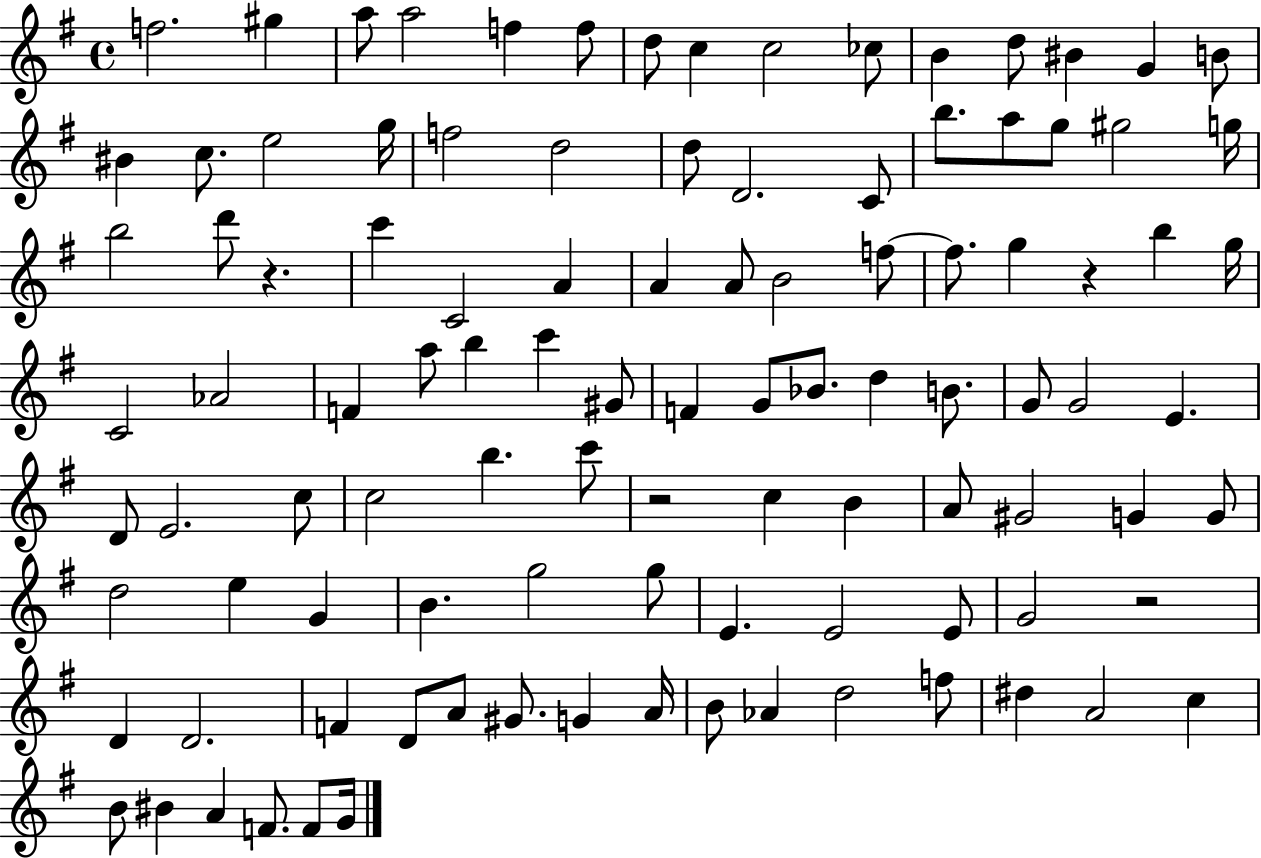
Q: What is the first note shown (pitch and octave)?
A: F5